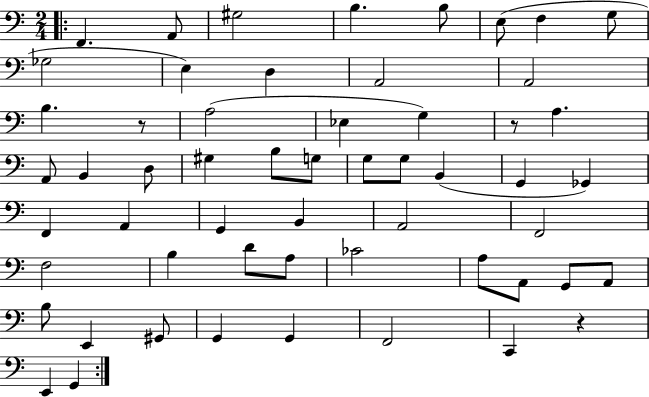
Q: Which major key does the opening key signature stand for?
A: C major